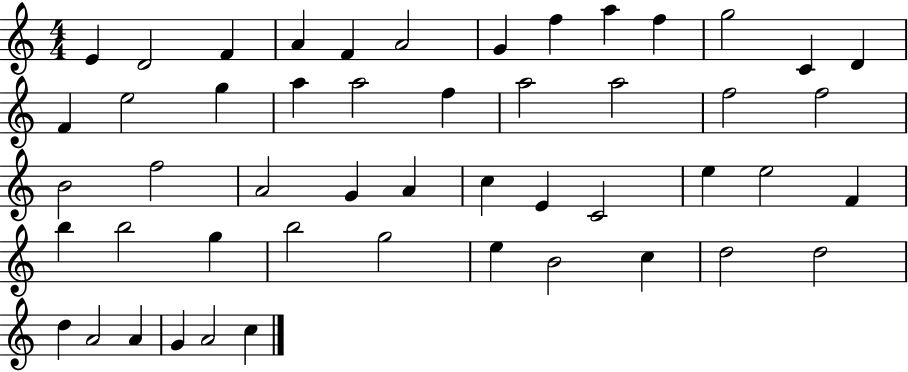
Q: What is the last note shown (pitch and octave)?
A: C5